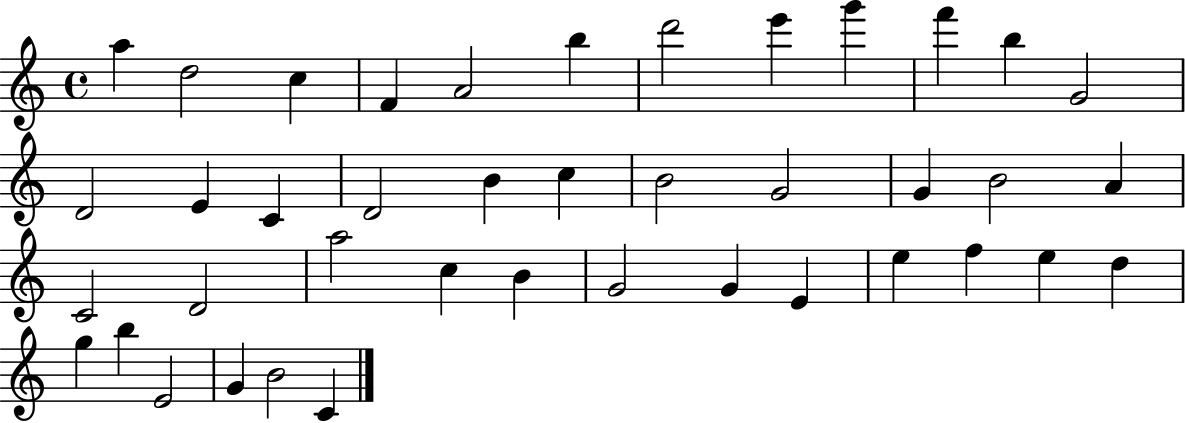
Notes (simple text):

A5/q D5/h C5/q F4/q A4/h B5/q D6/h E6/q G6/q F6/q B5/q G4/h D4/h E4/q C4/q D4/h B4/q C5/q B4/h G4/h G4/q B4/h A4/q C4/h D4/h A5/h C5/q B4/q G4/h G4/q E4/q E5/q F5/q E5/q D5/q G5/q B5/q E4/h G4/q B4/h C4/q